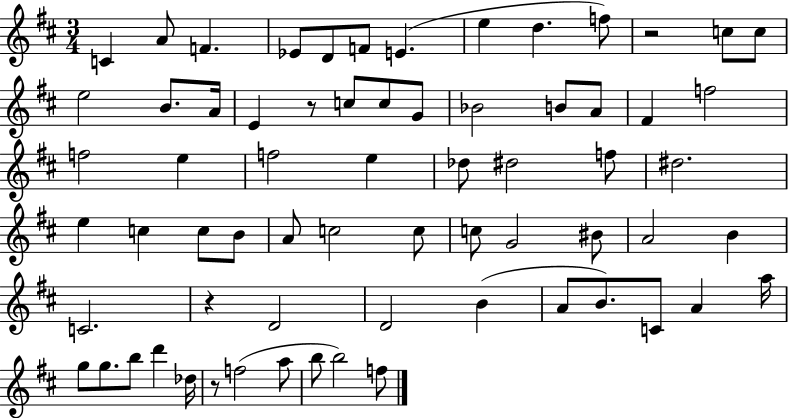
X:1
T:
M:3/4
L:1/8
K:D
=C2 A =F3 | _E D =F (=E3 | e2 d3 =f) | z4 =c =c |
e4 B3/2 A/2 | E2 z =c =c G | _B4 =B A | F2 =f4 |
=f4 e2 | =f4 e2 | _d ^d4 =f | ^d6 |
e2 =c2 =c B | A =c4 =c | =c G4 ^B | A4 B2 |
=C6 | z2 D4 | D4 (B2 | A B3/2) =C A2 a/2 |
g g3/2 b d'2 _d/2 | z (=f4 a | b b4) =f |]